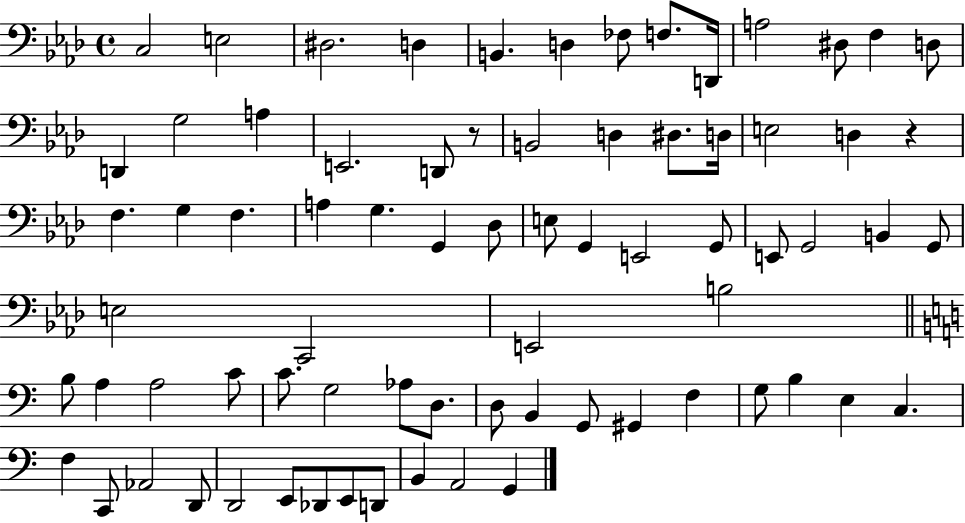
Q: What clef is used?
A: bass